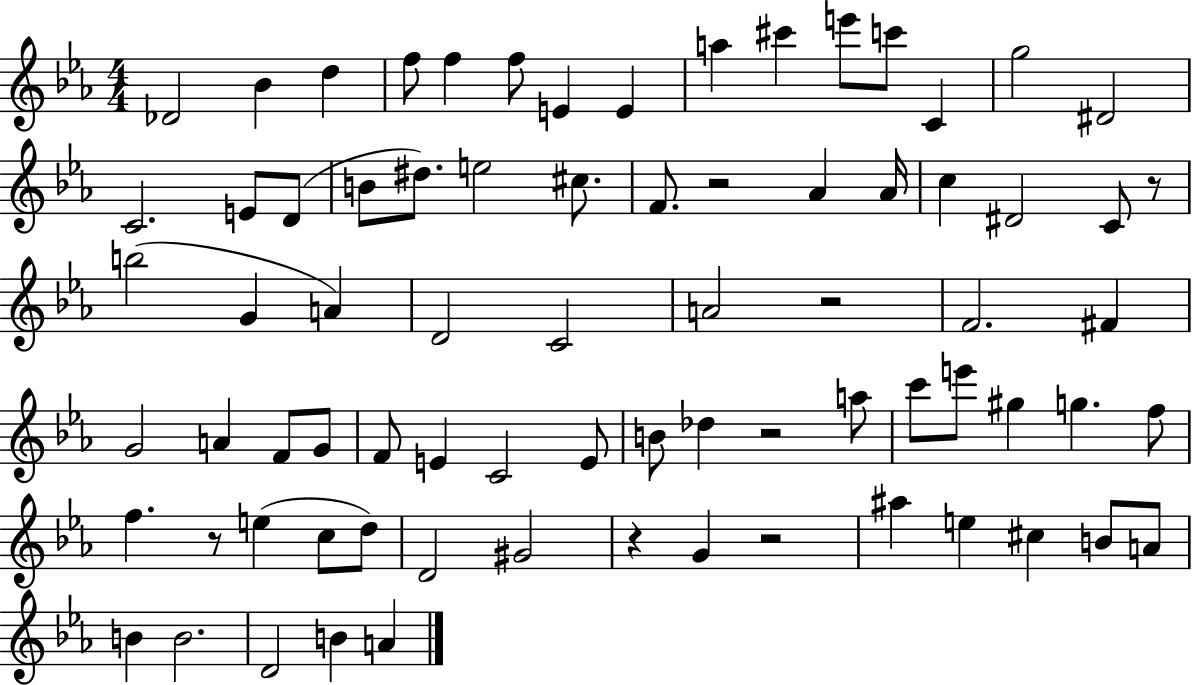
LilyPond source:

{
  \clef treble
  \numericTimeSignature
  \time 4/4
  \key ees \major
  des'2 bes'4 d''4 | f''8 f''4 f''8 e'4 e'4 | a''4 cis'''4 e'''8 c'''8 c'4 | g''2 dis'2 | \break c'2. e'8 d'8( | b'8 dis''8.) e''2 cis''8. | f'8. r2 aes'4 aes'16 | c''4 dis'2 c'8 r8 | \break b''2( g'4 a'4) | d'2 c'2 | a'2 r2 | f'2. fis'4 | \break g'2 a'4 f'8 g'8 | f'8 e'4 c'2 e'8 | b'8 des''4 r2 a''8 | c'''8 e'''8 gis''4 g''4. f''8 | \break f''4. r8 e''4( c''8 d''8) | d'2 gis'2 | r4 g'4 r2 | ais''4 e''4 cis''4 b'8 a'8 | \break b'4 b'2. | d'2 b'4 a'4 | \bar "|."
}